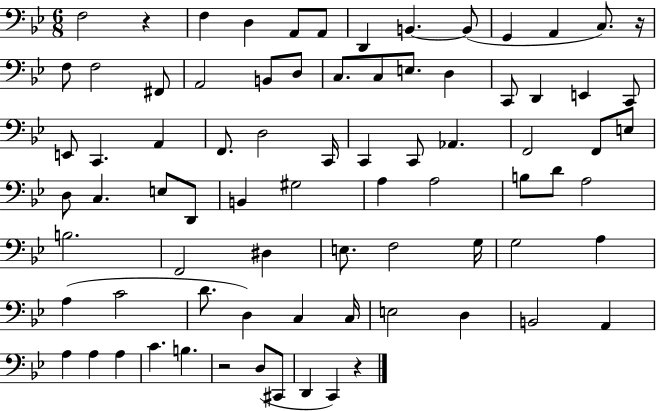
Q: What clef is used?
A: bass